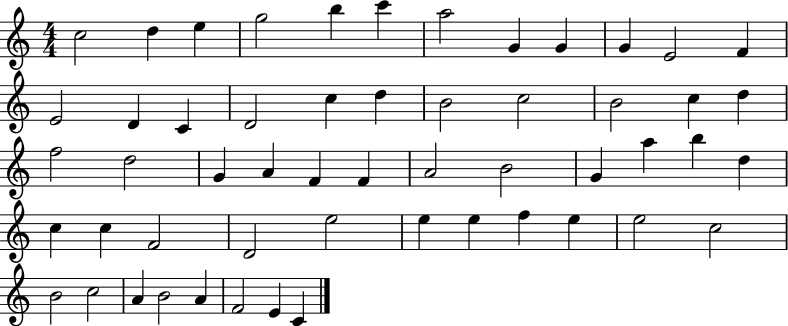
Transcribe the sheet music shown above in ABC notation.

X:1
T:
M:4/4
L:1/8
K:C
c4 d2 e2 | g4 b2 c'2 | a4 G2 G2 | G2 E4 F2 |
E4 D2 C2 | D4 c2 d2 | B4 c4 | B4 c2 d2 |
f4 d4 | G2 A2 F2 F2 | A4 B4 | G2 a2 b2 d2 |
c2 c2 F4 | D4 e4 | e2 e2 f2 e2 | e4 c4 |
B4 c4 | A2 B4 A2 | F4 E2 C2 |]